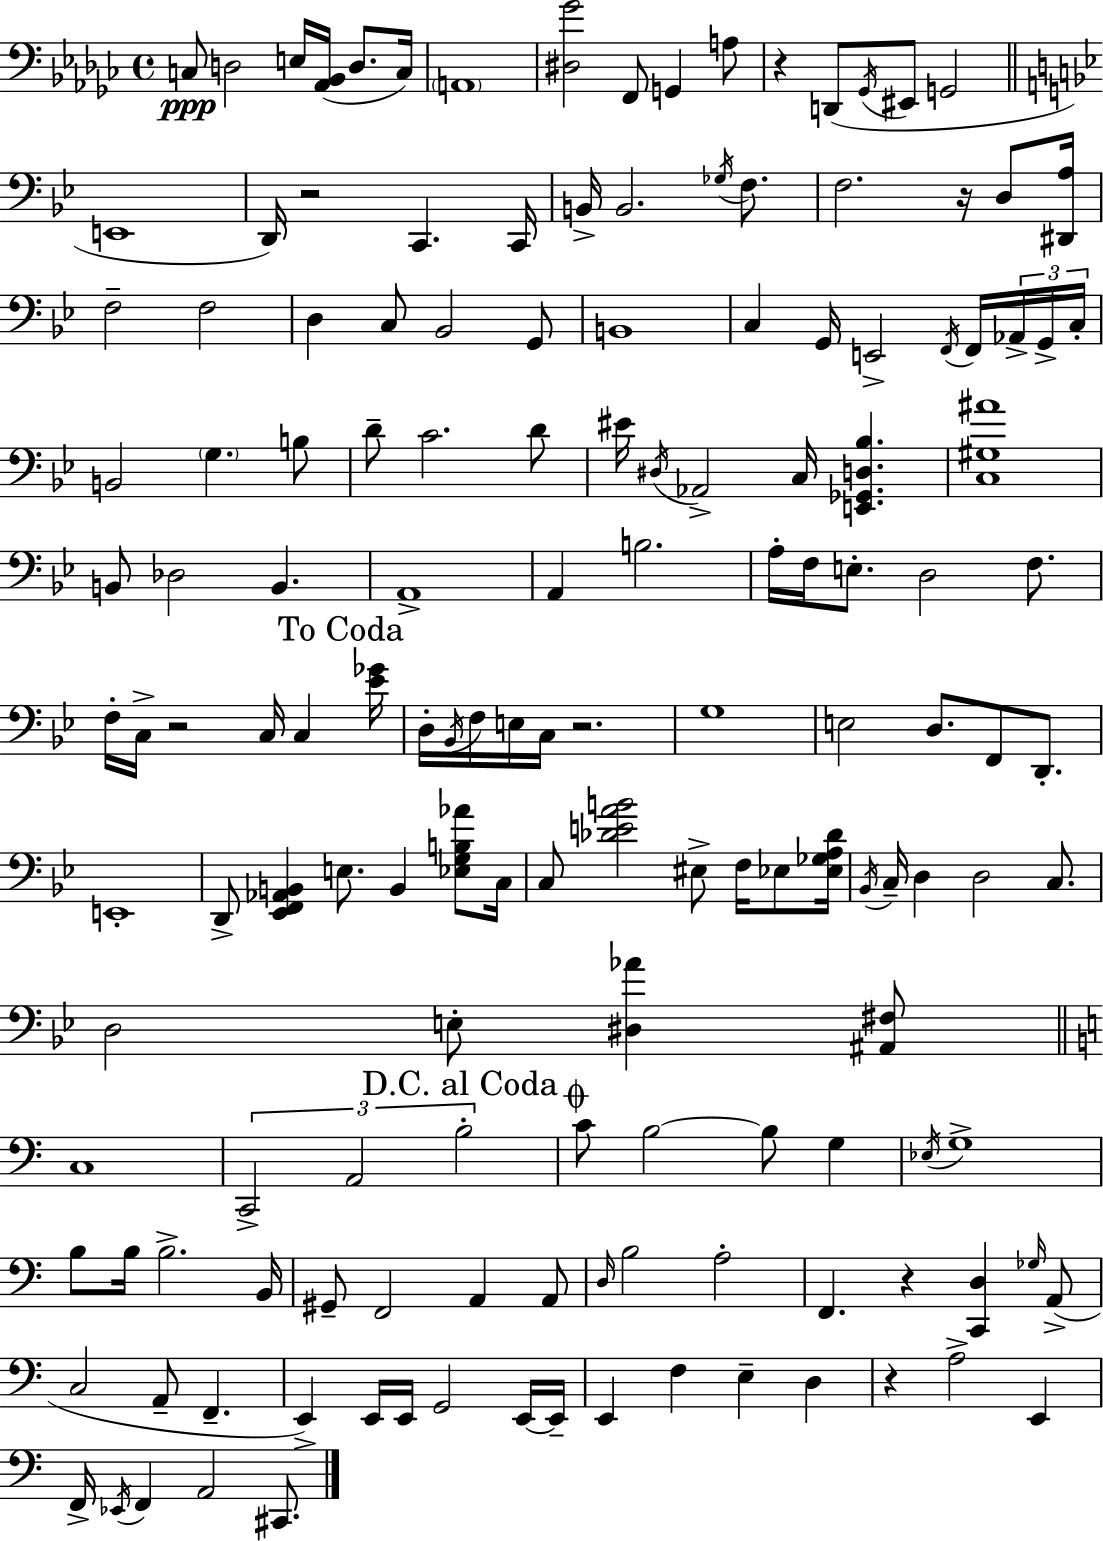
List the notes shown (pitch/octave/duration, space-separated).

C3/e D3/h E3/s [Ab2,Bb2]/s D3/e. C3/s A2/w [D#3,Gb4]/h F2/e G2/q A3/e R/q D2/e {Gb2/s} E#2/e G2/h E2/w D2/s R/h C2/q. C2/s B2/s B2/h. {Gb3/s} F3/e. F3/h. R/s D3/e [D#2,A3]/s F3/h F3/h D3/q C3/e Bb2/h G2/e B2/w C3/q G2/s E2/h {F2/s} F2/s 3(Ab2/s G2/s C3/s) B2/h G3/q. B3/e D4/e C4/h. D4/e E#4/s {D#3/s} Ab2/h C3/s [E2,Gb2,D3,Bb3]/q. [C3,G#3,A#4]/w B2/e Db3/h B2/q. A2/w A2/q B3/h. A3/s F3/s E3/e. D3/h F3/e. F3/s C3/s R/h C3/s C3/q [Eb4,Gb4]/s D3/s {Bb2/s} F3/s E3/s C3/s R/h. G3/w E3/h D3/e. F2/e D2/e. E2/w D2/e [Eb2,F2,Ab2,B2]/q E3/e. B2/q [Eb3,G3,B3,Ab4]/e C3/s C3/e [Db4,E4,A4,B4]/h E#3/e F3/s Eb3/e [Eb3,Gb3,A3,Db4]/s {Bb2/s} C3/s D3/q D3/h C3/e. D3/h E3/e [D#3,Ab4]/q [A#2,F#3]/e C3/w 3(C2/h A2/h B3/h) C4/e B3/h B3/e G3/q {Eb3/s} G3/w B3/e B3/s B3/h. B2/s G#2/e F2/h A2/q A2/e {D3/s} B3/h A3/h F2/q. R/q [C2,D3]/q {Gb3/s} A2/e C3/h A2/e F2/q. E2/q E2/s E2/s G2/h E2/s E2/s E2/q F3/q E3/q D3/q R/q A3/h E2/q F2/s {Eb2/s} F2/q A2/h C#2/e.